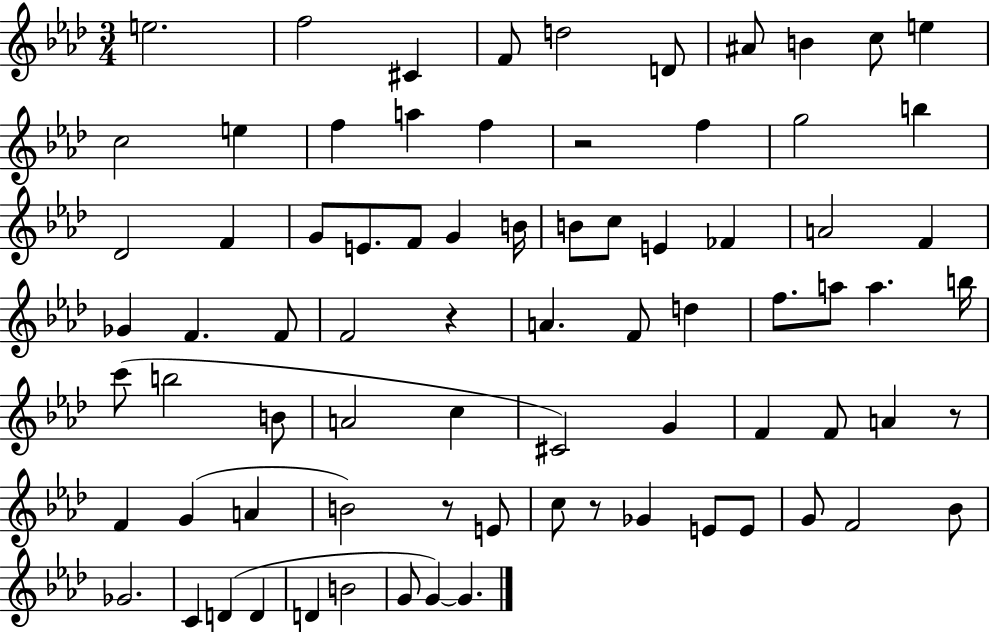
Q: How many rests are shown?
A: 5